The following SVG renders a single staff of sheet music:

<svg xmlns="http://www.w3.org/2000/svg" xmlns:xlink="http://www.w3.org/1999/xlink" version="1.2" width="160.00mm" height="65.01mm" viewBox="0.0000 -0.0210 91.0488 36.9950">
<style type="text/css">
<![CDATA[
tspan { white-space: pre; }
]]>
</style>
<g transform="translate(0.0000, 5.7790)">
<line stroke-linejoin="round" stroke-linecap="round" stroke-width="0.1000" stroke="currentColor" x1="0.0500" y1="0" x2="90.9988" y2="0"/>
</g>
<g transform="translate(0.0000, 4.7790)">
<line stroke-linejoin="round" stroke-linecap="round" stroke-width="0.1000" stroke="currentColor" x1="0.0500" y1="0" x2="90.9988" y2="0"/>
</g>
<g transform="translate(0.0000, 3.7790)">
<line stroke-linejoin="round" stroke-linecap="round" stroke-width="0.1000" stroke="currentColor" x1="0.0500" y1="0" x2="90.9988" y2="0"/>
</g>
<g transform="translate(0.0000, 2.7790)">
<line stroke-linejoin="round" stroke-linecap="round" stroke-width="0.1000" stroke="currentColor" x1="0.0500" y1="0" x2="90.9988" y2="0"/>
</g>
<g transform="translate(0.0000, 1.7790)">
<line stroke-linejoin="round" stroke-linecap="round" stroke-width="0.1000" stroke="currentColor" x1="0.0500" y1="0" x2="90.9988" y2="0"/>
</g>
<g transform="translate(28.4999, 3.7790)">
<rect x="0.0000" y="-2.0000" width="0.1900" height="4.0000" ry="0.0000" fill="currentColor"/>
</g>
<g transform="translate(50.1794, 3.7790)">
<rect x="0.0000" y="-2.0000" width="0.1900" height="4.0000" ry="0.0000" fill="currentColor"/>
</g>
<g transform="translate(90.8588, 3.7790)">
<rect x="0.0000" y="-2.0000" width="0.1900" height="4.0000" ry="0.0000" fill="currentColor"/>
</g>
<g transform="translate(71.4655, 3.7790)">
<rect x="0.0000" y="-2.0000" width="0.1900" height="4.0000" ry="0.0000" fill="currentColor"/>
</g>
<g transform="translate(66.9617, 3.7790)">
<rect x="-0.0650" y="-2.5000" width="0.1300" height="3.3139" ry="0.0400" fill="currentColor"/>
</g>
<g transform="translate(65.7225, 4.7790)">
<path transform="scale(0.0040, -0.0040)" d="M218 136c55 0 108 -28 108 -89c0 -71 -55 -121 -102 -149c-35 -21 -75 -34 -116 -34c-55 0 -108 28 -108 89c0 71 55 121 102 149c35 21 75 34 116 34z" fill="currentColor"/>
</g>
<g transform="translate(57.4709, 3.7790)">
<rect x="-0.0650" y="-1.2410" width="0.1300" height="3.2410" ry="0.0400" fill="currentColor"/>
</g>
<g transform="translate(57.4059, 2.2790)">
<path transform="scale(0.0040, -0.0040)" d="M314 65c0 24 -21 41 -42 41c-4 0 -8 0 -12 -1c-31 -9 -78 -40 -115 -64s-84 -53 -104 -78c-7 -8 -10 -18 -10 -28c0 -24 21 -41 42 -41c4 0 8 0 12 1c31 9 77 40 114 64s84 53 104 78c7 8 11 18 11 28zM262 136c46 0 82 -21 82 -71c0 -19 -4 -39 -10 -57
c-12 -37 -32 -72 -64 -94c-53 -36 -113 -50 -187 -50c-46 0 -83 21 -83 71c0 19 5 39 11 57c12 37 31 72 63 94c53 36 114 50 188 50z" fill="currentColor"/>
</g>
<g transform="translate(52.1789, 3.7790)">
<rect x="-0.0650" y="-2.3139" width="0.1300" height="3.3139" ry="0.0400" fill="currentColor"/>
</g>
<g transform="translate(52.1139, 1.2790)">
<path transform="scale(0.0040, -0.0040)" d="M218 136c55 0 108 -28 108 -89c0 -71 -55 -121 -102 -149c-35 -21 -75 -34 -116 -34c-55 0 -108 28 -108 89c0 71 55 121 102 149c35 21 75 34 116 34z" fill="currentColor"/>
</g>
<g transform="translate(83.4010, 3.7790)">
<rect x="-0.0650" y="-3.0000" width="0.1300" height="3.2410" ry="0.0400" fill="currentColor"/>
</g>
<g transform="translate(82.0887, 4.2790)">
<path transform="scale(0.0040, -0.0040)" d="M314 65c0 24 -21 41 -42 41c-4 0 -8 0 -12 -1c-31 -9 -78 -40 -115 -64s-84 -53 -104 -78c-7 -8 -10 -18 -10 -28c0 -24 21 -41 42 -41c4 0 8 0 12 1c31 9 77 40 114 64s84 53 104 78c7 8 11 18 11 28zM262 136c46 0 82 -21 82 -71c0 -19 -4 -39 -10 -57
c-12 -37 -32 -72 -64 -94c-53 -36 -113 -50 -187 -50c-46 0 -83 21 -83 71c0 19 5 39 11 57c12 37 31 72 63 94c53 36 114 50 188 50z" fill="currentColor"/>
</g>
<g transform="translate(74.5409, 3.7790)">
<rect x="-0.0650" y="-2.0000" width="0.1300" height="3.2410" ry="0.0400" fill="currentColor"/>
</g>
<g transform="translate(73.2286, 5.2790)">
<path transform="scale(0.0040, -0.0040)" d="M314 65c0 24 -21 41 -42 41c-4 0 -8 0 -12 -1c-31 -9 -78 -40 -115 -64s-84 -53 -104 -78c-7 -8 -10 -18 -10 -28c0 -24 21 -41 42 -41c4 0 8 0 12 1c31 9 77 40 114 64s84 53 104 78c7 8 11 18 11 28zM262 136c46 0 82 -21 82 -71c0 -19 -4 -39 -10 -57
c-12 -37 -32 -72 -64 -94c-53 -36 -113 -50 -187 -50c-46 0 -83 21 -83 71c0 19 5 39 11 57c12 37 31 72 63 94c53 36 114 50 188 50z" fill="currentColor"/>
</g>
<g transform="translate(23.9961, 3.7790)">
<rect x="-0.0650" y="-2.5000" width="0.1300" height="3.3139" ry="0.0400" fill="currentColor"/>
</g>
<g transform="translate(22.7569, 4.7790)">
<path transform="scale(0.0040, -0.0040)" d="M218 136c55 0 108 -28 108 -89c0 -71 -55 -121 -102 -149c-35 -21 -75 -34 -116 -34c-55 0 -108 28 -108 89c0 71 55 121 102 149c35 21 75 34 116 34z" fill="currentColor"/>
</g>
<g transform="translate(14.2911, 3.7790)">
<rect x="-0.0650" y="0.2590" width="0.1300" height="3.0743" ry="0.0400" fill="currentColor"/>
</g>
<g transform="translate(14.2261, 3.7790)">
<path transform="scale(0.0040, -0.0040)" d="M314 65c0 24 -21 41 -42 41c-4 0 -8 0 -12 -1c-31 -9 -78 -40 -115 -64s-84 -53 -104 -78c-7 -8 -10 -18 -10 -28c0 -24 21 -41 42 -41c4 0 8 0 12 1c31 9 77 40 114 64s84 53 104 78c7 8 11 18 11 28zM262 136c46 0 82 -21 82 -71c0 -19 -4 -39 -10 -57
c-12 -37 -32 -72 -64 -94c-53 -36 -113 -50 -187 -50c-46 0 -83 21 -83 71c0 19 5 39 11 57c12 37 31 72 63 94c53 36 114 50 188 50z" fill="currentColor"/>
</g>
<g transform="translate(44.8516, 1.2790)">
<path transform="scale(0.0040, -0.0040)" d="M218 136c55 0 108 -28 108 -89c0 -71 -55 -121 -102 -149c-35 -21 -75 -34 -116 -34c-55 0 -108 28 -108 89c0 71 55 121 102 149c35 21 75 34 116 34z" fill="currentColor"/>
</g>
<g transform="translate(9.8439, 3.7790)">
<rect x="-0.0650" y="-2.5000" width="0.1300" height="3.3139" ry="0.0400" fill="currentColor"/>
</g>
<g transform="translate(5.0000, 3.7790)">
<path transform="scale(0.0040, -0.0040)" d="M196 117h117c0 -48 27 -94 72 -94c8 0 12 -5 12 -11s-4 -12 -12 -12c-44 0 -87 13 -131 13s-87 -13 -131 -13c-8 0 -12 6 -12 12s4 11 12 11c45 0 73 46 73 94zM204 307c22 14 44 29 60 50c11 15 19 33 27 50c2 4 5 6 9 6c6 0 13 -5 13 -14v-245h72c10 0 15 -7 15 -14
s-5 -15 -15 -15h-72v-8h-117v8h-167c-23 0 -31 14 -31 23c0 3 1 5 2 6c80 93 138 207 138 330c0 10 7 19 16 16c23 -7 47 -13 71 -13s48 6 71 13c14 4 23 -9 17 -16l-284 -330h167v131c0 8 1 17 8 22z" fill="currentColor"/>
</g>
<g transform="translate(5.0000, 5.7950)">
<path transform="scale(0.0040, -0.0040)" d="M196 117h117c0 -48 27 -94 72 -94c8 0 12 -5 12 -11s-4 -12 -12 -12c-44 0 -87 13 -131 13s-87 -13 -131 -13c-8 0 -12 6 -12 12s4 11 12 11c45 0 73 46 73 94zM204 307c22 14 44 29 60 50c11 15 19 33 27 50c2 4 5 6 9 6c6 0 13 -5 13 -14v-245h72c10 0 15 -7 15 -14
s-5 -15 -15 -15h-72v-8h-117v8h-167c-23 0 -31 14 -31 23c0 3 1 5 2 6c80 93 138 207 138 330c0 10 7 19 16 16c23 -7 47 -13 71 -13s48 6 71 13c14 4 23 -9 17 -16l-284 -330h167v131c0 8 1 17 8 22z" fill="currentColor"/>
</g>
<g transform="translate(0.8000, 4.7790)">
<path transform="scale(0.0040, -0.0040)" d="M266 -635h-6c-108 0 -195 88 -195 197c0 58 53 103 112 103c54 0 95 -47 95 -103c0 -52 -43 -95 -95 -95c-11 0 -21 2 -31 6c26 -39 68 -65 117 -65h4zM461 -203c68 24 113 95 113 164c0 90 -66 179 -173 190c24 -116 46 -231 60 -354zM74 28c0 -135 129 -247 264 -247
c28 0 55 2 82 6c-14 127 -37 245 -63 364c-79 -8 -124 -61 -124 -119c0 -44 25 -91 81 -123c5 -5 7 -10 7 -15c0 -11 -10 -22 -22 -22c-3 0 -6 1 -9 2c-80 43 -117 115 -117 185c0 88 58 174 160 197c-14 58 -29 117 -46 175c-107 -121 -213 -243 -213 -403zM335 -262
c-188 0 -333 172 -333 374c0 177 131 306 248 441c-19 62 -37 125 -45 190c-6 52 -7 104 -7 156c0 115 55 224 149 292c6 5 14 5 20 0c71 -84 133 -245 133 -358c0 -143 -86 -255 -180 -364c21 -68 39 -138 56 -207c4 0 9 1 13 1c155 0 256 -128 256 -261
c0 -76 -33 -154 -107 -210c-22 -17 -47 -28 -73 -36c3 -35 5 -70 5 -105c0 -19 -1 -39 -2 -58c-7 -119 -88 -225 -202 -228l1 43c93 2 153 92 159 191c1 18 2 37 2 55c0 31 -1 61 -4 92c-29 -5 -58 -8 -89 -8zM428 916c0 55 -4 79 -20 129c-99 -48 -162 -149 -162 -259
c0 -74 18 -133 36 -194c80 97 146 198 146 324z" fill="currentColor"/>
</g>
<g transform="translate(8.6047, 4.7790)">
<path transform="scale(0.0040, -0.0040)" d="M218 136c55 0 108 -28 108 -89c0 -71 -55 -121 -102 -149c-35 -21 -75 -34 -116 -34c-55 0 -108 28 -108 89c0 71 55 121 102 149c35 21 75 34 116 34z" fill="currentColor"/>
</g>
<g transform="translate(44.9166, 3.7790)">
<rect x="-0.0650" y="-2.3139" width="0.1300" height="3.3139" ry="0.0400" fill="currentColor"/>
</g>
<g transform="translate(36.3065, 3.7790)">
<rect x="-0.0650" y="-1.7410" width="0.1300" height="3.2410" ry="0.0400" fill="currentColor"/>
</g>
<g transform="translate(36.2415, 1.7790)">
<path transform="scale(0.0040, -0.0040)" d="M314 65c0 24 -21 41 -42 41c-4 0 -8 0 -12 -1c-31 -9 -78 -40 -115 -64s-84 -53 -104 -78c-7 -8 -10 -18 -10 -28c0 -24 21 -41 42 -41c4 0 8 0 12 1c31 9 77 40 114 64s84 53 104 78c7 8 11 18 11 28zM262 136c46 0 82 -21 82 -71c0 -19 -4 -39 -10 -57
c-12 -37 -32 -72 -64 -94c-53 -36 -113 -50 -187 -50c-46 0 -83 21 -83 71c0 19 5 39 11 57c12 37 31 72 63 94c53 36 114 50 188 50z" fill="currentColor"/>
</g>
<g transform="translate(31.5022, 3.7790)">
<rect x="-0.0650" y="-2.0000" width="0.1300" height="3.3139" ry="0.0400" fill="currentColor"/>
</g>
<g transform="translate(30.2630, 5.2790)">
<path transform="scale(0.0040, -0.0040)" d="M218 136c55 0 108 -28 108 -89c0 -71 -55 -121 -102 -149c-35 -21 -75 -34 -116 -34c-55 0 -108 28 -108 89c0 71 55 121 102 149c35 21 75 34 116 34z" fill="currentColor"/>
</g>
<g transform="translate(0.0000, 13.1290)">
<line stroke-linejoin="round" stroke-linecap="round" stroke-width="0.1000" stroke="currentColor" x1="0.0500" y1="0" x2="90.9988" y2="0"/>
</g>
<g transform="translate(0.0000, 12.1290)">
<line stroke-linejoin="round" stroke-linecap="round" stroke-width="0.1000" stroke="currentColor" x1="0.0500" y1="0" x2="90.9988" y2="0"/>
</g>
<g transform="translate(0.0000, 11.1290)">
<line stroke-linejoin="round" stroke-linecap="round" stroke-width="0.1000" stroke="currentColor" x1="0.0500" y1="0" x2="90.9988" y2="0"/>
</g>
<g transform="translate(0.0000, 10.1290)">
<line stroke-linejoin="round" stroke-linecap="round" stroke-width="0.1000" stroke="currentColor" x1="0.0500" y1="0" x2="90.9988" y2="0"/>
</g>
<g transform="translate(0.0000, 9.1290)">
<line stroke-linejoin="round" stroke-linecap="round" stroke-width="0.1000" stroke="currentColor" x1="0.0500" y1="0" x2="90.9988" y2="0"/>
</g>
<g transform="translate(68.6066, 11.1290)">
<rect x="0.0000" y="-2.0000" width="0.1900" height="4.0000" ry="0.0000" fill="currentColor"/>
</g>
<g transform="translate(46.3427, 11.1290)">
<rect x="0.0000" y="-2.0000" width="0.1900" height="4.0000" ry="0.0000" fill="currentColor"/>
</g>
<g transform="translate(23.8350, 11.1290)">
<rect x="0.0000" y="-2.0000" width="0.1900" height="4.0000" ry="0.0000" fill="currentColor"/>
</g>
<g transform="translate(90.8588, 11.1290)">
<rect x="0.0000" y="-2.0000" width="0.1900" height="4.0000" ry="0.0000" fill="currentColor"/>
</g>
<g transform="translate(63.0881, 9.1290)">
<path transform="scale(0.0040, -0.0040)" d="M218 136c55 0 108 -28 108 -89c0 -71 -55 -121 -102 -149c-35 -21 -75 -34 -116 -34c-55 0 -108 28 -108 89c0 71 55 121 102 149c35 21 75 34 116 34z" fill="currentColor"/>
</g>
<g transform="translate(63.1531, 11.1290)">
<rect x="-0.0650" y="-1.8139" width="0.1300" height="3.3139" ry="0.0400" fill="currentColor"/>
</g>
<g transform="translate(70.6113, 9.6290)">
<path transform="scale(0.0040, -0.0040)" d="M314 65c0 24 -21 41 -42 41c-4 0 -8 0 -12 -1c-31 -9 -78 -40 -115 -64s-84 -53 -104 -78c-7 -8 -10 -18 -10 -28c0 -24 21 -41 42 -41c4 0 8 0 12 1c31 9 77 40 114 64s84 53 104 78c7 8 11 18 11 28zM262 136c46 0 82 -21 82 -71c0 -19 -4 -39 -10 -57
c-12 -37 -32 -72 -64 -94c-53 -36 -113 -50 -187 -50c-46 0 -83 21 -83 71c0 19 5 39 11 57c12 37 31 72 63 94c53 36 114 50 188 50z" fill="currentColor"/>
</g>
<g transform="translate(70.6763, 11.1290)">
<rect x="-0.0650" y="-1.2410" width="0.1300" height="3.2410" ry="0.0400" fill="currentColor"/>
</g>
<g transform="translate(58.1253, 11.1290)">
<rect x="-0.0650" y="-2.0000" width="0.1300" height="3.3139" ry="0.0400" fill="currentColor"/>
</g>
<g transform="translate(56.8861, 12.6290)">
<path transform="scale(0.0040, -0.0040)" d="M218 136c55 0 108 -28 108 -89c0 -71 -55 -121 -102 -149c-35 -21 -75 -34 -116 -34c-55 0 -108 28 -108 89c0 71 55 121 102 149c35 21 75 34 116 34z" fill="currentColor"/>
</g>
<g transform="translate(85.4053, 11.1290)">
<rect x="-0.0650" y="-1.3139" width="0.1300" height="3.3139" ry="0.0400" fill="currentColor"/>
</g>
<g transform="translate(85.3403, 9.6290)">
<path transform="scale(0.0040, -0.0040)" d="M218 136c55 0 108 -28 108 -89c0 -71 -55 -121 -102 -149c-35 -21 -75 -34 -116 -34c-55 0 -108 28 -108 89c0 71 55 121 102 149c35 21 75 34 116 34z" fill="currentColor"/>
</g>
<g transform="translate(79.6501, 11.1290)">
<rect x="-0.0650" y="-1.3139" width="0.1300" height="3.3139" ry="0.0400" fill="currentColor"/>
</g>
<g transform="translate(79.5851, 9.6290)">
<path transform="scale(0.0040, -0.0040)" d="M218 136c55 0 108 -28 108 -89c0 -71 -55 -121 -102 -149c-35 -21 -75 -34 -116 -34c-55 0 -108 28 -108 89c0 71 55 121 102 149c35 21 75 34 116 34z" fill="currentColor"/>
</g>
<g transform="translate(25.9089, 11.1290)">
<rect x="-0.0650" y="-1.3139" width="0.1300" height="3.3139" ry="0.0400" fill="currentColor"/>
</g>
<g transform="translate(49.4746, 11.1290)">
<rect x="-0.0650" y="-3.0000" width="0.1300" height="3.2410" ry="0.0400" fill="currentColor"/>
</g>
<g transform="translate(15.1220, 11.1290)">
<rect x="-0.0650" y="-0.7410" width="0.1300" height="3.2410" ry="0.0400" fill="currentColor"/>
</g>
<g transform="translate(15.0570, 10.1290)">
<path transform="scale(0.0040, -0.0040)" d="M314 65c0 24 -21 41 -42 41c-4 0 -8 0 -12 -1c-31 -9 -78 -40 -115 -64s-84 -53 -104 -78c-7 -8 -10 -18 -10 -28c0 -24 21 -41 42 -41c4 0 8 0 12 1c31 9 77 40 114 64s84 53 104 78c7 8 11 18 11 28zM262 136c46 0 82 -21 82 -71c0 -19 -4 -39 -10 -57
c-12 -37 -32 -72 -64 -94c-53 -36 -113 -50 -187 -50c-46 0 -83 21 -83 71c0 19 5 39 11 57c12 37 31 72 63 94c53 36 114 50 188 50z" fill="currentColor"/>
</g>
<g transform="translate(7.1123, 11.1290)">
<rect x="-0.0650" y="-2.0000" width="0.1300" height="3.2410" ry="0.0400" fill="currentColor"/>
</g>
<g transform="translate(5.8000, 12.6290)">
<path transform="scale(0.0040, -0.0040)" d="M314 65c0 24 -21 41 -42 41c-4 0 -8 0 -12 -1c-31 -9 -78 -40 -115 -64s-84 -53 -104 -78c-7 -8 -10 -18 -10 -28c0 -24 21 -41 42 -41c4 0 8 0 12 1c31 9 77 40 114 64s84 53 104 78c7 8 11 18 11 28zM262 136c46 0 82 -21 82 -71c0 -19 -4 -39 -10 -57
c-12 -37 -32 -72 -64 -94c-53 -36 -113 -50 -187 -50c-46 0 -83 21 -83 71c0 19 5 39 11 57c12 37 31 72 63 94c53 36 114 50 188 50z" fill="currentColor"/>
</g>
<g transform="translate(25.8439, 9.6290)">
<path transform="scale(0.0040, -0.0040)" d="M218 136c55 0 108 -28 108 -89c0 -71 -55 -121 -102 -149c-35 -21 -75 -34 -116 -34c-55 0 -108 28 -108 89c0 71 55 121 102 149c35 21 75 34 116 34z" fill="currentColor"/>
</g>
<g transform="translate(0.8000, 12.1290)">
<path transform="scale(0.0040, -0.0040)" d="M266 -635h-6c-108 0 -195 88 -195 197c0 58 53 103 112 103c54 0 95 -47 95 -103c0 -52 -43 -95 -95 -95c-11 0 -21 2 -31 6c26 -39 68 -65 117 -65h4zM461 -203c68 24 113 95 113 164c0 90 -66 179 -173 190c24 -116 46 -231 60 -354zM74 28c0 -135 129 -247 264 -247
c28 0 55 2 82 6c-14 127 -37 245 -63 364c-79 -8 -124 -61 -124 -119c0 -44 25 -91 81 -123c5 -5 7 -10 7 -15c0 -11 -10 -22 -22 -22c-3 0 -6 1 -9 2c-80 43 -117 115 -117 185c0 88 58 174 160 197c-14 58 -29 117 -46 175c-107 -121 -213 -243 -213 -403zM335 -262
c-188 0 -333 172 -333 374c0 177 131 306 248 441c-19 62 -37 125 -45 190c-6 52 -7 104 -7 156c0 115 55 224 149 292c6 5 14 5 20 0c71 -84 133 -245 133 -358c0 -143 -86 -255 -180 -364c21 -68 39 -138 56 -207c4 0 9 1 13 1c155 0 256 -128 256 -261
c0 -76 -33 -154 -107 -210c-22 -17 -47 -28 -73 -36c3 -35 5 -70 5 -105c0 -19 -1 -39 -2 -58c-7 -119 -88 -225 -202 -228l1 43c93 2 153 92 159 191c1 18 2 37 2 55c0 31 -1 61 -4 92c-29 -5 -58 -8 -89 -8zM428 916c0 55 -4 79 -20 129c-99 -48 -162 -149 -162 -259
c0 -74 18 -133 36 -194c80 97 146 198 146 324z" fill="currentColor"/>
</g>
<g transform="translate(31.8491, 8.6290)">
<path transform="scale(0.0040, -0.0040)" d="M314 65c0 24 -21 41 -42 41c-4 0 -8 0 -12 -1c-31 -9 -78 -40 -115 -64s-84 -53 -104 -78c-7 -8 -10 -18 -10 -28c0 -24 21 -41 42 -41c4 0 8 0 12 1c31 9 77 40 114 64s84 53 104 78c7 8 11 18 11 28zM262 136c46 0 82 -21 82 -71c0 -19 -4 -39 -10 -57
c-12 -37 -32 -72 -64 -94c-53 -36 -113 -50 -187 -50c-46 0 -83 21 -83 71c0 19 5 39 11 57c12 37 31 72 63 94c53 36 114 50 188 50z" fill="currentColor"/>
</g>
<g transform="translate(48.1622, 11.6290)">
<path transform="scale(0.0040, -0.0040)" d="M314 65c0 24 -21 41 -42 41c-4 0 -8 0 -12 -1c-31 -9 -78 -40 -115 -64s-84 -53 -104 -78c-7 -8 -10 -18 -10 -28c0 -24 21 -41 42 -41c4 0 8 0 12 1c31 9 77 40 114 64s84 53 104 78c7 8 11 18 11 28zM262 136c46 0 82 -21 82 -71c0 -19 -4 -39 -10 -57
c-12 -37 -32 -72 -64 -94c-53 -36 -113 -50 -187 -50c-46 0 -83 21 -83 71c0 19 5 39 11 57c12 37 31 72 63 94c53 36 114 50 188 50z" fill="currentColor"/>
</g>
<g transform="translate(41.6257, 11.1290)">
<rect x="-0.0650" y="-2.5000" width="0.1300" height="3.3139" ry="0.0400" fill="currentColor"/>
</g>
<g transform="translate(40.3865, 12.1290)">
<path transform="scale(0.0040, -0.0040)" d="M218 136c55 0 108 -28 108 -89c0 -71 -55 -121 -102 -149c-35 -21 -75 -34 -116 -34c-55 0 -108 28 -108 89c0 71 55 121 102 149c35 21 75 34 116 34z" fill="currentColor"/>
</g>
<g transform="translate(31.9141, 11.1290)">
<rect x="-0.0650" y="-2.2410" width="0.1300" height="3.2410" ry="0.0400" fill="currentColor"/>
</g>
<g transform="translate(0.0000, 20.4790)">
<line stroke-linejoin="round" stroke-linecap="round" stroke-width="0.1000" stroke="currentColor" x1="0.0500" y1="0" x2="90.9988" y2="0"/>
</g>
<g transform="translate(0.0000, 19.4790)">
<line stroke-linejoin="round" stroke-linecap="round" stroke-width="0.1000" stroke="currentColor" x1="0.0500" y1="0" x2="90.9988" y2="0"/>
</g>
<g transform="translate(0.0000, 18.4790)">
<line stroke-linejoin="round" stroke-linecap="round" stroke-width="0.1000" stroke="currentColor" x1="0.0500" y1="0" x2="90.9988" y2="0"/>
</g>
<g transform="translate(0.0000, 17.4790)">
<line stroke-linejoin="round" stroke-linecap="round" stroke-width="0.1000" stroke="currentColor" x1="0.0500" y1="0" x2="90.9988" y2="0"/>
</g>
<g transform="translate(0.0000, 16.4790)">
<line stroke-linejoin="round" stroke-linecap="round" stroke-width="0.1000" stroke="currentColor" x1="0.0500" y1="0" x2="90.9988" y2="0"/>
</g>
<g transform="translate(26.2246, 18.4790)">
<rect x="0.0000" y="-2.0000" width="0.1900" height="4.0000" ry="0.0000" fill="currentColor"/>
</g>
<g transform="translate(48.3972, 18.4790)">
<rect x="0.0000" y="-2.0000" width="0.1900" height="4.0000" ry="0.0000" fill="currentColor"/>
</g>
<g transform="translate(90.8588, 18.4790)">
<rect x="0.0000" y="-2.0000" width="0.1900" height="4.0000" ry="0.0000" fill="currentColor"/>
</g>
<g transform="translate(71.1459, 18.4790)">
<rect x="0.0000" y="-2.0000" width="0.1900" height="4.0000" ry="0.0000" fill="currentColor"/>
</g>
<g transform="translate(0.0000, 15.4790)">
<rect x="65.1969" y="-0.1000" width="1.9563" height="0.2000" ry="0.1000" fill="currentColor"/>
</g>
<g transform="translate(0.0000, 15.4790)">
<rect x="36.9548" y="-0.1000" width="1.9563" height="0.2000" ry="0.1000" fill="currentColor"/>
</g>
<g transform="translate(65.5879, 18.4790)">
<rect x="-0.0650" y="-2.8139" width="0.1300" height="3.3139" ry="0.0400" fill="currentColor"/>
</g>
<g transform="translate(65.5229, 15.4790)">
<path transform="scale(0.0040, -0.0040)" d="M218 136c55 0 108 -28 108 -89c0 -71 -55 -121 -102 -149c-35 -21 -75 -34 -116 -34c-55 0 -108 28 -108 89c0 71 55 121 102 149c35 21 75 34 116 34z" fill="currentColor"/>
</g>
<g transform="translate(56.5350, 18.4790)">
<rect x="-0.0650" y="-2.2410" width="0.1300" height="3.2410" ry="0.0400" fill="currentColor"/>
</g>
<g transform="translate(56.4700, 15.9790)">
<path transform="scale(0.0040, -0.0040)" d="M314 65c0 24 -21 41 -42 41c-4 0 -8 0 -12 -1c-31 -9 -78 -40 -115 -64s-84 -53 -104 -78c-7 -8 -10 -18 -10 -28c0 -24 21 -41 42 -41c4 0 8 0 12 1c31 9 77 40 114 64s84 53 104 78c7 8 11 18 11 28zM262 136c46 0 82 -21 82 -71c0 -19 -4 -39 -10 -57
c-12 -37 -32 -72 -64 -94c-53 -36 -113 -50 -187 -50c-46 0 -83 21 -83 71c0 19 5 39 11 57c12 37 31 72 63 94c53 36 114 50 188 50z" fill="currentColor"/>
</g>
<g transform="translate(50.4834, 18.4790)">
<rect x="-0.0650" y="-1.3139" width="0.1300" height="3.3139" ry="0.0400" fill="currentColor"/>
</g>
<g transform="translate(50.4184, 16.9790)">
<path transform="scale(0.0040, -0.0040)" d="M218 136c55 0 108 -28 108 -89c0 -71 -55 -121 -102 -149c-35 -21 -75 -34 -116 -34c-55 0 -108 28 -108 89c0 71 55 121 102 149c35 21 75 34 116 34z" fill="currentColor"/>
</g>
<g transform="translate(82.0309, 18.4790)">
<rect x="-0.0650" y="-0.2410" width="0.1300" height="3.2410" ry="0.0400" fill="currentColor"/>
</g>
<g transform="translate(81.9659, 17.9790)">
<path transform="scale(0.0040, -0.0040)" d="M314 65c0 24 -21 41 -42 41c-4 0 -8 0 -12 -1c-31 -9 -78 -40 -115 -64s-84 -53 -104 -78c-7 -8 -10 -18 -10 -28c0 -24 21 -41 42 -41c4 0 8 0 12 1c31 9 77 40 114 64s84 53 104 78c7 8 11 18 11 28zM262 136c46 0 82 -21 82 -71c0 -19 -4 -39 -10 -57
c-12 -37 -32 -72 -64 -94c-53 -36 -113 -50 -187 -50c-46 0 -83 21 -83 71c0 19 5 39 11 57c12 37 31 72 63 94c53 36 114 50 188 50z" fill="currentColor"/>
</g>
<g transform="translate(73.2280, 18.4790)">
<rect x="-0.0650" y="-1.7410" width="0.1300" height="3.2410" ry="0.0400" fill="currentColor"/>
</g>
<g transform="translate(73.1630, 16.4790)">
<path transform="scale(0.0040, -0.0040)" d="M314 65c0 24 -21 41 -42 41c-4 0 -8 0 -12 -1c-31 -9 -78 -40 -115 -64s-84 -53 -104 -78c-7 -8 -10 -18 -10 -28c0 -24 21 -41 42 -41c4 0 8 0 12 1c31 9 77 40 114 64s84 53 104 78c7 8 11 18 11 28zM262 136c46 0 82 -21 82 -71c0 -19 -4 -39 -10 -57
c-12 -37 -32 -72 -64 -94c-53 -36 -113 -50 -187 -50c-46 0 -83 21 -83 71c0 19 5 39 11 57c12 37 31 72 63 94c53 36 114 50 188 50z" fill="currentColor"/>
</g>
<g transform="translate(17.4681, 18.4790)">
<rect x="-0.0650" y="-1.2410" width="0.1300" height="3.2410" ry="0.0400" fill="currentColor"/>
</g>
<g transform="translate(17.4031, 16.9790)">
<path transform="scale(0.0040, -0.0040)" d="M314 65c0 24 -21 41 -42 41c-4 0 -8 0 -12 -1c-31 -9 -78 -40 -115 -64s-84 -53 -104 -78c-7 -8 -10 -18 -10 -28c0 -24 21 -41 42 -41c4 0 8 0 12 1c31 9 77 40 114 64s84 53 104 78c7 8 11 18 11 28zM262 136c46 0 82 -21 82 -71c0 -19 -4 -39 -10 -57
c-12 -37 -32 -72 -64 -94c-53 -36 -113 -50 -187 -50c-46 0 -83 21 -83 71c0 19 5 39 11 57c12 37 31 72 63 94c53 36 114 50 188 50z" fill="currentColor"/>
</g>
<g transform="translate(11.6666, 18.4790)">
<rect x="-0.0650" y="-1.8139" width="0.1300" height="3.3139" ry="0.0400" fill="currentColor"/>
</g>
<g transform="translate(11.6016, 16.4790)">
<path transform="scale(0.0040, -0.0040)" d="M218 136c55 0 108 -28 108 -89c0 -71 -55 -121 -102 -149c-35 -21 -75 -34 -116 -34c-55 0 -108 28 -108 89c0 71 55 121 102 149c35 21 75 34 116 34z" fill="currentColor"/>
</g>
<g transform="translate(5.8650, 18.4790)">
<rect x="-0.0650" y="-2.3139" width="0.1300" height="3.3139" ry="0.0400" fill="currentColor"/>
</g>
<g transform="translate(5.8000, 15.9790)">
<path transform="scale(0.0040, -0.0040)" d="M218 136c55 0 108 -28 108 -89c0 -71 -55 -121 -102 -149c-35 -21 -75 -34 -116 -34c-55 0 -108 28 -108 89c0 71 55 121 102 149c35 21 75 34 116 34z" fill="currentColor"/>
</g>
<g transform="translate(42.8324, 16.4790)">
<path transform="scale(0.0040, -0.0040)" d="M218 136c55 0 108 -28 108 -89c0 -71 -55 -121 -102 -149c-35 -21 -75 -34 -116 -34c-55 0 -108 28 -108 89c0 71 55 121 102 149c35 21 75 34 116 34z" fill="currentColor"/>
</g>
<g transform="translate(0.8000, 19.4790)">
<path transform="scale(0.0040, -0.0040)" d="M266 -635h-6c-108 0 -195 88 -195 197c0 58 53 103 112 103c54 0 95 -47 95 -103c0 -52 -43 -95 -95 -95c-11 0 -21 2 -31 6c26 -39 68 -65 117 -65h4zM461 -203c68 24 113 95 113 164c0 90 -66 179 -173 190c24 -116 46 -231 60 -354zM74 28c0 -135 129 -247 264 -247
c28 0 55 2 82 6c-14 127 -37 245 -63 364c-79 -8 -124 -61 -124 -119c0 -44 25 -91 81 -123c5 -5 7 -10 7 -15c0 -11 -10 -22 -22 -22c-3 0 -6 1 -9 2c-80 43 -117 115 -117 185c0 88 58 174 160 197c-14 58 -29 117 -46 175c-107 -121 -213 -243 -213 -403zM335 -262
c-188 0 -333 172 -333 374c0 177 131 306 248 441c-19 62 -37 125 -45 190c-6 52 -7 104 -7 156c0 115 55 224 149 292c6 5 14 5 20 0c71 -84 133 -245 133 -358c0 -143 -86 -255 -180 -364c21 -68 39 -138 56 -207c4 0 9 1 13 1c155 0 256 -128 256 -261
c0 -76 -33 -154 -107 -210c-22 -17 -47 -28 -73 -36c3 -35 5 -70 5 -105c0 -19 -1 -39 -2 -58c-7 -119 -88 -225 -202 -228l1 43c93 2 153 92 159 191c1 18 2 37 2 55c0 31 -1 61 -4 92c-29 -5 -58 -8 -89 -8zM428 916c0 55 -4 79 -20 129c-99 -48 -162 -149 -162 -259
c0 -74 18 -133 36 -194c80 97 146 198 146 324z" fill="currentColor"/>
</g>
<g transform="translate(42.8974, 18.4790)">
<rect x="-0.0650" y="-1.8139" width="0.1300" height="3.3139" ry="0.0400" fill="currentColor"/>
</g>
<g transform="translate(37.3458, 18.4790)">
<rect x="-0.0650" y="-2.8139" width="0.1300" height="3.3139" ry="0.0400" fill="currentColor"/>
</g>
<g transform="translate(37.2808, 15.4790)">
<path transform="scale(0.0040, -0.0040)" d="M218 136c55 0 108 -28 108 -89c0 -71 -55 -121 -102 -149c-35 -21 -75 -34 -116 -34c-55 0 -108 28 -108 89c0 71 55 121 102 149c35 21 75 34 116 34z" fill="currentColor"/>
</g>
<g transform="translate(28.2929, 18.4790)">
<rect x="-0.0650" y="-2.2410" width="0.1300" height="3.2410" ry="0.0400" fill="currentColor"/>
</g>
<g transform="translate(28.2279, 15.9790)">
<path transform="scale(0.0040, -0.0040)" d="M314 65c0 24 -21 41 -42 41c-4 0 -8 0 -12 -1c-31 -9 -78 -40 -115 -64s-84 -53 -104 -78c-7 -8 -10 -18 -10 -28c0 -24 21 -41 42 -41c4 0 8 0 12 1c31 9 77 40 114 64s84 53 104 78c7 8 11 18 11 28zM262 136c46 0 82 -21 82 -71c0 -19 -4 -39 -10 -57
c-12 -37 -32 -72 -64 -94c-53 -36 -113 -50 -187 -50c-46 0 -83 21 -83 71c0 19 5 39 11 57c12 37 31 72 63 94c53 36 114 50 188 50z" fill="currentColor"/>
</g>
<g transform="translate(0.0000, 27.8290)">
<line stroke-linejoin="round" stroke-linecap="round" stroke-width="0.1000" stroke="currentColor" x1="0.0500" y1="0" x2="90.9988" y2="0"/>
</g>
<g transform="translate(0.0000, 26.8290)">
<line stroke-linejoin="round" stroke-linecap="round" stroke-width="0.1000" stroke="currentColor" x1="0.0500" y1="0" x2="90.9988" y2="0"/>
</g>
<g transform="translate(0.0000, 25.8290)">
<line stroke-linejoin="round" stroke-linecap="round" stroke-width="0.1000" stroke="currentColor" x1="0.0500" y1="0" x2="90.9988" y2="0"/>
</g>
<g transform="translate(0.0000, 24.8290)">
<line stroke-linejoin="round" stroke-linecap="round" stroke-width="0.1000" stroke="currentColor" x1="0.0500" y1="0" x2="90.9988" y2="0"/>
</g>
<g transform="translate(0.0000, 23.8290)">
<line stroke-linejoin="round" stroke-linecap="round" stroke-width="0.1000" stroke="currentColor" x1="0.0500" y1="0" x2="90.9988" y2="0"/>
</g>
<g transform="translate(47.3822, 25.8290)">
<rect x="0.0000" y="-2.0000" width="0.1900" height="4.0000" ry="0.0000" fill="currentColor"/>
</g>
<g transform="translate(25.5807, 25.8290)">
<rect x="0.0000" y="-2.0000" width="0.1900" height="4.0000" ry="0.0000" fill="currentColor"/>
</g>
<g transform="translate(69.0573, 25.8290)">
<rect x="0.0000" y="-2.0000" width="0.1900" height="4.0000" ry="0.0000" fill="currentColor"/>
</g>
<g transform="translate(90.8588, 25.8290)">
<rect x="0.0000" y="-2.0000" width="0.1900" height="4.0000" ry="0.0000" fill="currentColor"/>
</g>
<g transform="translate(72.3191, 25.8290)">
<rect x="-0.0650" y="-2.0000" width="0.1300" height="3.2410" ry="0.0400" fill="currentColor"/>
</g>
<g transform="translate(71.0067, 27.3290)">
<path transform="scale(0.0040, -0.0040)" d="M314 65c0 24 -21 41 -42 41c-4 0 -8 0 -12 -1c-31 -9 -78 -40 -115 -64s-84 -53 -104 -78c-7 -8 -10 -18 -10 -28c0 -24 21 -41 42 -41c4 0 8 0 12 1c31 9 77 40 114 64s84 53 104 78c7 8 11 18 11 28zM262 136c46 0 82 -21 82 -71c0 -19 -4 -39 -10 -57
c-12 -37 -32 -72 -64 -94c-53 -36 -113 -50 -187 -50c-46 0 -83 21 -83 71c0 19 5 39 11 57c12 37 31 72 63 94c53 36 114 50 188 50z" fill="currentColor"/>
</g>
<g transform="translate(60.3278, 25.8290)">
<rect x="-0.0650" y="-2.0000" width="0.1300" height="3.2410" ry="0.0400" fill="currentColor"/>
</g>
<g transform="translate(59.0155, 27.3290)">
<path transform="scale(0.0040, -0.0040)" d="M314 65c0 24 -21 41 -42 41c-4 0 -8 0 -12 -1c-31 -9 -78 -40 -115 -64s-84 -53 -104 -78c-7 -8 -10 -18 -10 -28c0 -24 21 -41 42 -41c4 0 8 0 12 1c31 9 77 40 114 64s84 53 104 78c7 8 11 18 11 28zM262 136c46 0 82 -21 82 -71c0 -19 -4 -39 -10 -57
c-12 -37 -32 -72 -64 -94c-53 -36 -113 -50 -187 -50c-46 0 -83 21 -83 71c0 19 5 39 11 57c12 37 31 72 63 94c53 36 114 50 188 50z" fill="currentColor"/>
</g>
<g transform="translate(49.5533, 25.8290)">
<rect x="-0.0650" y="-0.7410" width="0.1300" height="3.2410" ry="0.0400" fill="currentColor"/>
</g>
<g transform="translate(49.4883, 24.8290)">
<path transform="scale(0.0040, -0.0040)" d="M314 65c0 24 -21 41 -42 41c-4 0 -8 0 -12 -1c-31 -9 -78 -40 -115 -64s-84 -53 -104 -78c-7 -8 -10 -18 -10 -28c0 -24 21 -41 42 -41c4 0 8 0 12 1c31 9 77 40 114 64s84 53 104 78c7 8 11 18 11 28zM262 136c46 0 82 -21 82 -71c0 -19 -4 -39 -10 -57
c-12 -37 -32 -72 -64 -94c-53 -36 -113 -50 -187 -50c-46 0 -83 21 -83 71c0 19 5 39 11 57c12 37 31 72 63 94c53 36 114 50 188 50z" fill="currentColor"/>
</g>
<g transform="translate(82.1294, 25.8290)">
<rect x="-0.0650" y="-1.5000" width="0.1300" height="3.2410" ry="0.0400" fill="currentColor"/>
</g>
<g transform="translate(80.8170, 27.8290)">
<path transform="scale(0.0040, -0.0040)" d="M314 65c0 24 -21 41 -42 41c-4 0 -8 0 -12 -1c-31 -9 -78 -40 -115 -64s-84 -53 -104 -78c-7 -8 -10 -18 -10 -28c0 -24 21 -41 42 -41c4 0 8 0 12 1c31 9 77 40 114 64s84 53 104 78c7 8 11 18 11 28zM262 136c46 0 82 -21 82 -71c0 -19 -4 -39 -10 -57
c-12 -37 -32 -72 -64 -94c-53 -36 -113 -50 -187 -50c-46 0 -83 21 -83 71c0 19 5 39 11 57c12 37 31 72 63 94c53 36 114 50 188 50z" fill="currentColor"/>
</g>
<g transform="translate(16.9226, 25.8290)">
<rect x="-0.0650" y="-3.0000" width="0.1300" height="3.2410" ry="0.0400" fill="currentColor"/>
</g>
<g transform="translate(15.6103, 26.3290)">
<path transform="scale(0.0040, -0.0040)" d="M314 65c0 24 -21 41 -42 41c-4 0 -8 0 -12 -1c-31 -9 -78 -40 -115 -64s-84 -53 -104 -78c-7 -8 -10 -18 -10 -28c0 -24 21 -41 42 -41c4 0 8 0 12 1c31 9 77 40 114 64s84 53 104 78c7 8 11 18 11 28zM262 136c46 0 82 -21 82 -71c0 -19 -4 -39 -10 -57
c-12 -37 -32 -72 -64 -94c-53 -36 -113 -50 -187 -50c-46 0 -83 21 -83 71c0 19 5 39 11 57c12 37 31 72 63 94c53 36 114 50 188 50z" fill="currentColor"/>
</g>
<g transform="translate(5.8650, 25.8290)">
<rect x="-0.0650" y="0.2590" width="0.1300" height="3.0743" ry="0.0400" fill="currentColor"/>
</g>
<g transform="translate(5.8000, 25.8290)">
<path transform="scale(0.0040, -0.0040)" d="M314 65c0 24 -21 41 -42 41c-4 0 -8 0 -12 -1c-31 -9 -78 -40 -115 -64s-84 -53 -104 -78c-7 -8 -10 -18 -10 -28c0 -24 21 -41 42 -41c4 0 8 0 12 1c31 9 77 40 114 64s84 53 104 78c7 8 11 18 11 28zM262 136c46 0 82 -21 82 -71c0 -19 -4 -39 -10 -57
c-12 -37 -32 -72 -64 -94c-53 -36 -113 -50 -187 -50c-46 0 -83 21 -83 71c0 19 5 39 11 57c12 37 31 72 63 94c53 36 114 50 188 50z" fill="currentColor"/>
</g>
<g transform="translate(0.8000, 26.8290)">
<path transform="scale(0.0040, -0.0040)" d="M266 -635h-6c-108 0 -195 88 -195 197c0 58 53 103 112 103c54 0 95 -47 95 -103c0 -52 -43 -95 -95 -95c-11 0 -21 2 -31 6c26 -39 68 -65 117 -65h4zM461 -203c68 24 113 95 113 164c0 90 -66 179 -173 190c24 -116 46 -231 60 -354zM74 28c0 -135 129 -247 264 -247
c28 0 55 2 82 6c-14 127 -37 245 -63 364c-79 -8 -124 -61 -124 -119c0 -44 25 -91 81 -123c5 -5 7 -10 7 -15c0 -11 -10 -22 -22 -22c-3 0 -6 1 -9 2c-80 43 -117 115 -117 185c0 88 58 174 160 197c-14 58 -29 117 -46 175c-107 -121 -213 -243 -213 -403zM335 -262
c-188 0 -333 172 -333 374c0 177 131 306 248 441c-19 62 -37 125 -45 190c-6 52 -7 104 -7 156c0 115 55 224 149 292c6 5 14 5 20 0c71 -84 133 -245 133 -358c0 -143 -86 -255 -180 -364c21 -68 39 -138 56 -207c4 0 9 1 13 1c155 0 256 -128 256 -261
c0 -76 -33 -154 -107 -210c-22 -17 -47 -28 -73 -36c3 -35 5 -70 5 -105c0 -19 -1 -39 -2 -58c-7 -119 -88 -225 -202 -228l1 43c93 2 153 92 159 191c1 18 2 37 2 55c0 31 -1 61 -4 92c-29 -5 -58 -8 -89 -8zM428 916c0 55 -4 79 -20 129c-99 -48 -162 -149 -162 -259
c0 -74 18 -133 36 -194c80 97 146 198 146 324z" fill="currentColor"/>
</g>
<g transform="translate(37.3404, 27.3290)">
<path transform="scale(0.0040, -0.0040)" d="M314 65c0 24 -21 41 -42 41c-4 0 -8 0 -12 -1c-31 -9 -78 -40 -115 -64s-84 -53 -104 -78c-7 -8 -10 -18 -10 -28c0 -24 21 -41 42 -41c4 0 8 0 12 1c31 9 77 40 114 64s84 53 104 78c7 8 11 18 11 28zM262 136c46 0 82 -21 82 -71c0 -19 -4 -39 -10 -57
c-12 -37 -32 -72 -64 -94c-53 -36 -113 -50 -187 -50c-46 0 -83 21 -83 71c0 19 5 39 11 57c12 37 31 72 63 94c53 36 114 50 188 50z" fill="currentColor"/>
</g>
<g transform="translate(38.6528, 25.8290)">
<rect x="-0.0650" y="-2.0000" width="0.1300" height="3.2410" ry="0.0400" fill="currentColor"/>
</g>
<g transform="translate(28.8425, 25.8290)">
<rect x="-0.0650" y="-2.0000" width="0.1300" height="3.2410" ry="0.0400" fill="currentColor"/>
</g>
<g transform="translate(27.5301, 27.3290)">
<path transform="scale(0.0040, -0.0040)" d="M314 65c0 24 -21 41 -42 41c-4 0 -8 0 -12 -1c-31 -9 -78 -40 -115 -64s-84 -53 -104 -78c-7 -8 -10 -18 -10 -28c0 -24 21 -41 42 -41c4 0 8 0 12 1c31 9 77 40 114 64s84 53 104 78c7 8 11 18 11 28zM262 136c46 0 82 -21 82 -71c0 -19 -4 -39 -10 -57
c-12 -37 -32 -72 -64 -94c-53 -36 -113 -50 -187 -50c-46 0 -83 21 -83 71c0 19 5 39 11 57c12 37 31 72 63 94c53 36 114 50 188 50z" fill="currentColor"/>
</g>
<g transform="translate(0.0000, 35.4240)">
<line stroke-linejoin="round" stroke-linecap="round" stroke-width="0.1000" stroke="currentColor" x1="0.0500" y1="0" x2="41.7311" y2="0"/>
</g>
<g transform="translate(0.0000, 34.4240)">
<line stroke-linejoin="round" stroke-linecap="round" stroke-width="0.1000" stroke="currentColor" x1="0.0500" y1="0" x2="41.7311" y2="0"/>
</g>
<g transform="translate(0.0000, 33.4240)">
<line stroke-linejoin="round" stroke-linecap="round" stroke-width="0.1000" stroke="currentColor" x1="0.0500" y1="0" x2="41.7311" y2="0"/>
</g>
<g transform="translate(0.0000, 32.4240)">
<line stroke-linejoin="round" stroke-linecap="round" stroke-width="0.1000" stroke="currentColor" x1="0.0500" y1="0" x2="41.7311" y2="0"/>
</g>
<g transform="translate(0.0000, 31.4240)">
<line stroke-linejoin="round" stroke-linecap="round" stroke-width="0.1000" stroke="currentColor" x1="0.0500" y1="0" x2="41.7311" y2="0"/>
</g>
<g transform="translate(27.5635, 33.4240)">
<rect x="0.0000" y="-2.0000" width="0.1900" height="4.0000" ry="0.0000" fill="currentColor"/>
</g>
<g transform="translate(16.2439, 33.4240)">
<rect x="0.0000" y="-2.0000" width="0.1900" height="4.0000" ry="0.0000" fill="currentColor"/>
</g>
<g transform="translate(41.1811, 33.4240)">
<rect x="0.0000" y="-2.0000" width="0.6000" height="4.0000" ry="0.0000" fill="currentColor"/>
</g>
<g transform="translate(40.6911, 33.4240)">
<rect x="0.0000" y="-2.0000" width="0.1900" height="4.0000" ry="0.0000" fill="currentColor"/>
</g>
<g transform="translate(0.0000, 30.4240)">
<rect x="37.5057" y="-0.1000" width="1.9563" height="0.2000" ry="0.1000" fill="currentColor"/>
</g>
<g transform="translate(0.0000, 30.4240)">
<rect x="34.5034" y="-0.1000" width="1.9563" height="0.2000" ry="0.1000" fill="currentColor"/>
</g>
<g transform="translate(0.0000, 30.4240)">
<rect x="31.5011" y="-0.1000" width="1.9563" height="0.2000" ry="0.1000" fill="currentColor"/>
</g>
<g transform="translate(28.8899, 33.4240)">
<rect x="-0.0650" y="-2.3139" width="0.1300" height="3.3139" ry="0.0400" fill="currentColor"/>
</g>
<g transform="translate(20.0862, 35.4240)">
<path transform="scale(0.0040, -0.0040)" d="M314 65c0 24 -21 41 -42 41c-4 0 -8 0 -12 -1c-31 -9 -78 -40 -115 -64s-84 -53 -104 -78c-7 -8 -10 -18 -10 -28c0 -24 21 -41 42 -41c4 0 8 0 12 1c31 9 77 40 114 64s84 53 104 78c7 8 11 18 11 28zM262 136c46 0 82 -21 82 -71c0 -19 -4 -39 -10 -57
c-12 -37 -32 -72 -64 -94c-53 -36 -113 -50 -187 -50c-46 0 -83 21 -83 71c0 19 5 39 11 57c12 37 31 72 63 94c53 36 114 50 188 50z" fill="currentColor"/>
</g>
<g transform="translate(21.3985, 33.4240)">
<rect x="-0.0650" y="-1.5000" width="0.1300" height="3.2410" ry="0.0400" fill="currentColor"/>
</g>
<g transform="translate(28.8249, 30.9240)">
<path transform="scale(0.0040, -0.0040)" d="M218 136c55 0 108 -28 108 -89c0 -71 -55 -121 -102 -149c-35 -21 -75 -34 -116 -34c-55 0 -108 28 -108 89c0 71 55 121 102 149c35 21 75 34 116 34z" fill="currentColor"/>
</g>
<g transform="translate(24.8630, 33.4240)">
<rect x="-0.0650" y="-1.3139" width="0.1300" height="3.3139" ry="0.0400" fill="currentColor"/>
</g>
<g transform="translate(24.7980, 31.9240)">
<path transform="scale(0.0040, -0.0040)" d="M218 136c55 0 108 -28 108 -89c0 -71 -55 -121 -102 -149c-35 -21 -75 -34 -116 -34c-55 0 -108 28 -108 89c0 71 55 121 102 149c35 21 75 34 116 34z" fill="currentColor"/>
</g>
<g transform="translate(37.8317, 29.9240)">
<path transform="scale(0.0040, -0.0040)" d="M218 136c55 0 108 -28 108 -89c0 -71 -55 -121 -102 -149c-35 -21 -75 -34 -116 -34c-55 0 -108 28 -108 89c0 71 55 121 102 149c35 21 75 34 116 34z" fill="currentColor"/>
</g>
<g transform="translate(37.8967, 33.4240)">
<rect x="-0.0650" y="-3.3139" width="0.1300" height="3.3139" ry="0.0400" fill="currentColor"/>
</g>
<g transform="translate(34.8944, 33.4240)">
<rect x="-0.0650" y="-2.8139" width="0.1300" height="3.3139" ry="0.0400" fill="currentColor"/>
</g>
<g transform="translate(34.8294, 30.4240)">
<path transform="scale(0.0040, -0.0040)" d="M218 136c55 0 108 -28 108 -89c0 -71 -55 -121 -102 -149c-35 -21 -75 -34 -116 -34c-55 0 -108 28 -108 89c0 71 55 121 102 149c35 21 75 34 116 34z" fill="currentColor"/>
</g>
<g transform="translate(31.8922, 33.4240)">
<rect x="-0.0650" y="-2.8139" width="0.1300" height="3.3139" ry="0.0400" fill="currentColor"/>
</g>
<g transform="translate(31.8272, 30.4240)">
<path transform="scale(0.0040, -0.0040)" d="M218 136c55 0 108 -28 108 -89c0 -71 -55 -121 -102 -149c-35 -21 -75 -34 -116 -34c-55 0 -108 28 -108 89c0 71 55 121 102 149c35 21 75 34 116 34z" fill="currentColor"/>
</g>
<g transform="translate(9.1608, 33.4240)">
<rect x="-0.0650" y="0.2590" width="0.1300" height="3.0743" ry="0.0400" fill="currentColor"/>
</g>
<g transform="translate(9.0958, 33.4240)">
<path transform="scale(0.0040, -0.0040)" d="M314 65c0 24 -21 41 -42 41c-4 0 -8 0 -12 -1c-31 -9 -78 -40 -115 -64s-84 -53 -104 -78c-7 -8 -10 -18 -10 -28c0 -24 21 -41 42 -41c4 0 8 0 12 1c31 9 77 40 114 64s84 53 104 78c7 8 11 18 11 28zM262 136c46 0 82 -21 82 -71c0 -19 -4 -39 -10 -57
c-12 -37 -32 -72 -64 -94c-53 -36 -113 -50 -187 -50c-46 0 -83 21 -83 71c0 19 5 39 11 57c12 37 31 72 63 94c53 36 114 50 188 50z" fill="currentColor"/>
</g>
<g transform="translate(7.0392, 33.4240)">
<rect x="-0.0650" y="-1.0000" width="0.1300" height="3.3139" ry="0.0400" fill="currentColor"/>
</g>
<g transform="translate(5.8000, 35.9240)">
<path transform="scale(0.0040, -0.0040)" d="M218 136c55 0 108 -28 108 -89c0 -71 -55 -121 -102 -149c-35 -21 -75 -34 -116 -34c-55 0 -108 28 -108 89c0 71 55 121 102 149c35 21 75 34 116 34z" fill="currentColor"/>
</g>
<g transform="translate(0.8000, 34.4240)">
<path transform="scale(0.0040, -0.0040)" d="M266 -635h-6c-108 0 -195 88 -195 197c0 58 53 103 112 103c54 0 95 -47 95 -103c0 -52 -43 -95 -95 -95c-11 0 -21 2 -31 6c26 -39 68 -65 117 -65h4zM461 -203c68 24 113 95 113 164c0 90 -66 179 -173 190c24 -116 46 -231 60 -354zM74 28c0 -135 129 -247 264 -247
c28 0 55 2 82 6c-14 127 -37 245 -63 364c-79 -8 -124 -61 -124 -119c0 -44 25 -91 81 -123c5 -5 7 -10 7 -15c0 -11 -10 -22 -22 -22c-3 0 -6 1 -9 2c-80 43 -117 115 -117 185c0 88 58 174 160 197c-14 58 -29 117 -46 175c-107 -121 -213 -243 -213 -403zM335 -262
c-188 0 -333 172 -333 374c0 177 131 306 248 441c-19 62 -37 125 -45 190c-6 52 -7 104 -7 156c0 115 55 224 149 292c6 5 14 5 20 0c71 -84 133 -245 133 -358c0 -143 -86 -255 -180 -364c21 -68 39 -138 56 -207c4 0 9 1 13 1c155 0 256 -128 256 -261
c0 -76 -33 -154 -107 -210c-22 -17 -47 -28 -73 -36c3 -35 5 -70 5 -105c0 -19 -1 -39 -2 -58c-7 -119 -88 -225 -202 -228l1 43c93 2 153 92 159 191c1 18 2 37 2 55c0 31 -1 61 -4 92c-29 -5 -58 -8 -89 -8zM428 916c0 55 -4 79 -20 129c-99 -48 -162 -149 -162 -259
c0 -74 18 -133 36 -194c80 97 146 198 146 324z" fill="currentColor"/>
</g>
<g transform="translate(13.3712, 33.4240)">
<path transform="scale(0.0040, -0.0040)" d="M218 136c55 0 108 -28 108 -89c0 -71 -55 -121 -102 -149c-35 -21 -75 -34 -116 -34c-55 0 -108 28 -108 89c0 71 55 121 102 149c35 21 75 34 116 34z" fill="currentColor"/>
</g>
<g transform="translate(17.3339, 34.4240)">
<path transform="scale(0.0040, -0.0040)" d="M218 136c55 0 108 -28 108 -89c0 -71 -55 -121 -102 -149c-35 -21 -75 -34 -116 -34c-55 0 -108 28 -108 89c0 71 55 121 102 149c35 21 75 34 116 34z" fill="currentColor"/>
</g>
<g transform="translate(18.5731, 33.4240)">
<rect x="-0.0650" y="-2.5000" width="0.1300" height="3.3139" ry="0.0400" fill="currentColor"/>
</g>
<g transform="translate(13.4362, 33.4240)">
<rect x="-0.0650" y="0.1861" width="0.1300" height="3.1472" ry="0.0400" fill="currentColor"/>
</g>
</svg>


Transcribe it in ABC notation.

X:1
T:
M:4/4
L:1/8
K:C
G2 B4 G2 | F2 f4 g2 | g2 e4 G2 | F4 A4 |
F4 d4 | e2 g4 G2 | A4 F2 f2 | e4 e2 e2 |
g2 f2 e4 | g4 a2 f2 | e2 g4 a2 | f4 c4 |
B4 A4 | F4 F4 | d4 F4 | F4 E4 |
D2 B4 B2 | G2 E4 e2 | g2 a2 a2 b2 |]